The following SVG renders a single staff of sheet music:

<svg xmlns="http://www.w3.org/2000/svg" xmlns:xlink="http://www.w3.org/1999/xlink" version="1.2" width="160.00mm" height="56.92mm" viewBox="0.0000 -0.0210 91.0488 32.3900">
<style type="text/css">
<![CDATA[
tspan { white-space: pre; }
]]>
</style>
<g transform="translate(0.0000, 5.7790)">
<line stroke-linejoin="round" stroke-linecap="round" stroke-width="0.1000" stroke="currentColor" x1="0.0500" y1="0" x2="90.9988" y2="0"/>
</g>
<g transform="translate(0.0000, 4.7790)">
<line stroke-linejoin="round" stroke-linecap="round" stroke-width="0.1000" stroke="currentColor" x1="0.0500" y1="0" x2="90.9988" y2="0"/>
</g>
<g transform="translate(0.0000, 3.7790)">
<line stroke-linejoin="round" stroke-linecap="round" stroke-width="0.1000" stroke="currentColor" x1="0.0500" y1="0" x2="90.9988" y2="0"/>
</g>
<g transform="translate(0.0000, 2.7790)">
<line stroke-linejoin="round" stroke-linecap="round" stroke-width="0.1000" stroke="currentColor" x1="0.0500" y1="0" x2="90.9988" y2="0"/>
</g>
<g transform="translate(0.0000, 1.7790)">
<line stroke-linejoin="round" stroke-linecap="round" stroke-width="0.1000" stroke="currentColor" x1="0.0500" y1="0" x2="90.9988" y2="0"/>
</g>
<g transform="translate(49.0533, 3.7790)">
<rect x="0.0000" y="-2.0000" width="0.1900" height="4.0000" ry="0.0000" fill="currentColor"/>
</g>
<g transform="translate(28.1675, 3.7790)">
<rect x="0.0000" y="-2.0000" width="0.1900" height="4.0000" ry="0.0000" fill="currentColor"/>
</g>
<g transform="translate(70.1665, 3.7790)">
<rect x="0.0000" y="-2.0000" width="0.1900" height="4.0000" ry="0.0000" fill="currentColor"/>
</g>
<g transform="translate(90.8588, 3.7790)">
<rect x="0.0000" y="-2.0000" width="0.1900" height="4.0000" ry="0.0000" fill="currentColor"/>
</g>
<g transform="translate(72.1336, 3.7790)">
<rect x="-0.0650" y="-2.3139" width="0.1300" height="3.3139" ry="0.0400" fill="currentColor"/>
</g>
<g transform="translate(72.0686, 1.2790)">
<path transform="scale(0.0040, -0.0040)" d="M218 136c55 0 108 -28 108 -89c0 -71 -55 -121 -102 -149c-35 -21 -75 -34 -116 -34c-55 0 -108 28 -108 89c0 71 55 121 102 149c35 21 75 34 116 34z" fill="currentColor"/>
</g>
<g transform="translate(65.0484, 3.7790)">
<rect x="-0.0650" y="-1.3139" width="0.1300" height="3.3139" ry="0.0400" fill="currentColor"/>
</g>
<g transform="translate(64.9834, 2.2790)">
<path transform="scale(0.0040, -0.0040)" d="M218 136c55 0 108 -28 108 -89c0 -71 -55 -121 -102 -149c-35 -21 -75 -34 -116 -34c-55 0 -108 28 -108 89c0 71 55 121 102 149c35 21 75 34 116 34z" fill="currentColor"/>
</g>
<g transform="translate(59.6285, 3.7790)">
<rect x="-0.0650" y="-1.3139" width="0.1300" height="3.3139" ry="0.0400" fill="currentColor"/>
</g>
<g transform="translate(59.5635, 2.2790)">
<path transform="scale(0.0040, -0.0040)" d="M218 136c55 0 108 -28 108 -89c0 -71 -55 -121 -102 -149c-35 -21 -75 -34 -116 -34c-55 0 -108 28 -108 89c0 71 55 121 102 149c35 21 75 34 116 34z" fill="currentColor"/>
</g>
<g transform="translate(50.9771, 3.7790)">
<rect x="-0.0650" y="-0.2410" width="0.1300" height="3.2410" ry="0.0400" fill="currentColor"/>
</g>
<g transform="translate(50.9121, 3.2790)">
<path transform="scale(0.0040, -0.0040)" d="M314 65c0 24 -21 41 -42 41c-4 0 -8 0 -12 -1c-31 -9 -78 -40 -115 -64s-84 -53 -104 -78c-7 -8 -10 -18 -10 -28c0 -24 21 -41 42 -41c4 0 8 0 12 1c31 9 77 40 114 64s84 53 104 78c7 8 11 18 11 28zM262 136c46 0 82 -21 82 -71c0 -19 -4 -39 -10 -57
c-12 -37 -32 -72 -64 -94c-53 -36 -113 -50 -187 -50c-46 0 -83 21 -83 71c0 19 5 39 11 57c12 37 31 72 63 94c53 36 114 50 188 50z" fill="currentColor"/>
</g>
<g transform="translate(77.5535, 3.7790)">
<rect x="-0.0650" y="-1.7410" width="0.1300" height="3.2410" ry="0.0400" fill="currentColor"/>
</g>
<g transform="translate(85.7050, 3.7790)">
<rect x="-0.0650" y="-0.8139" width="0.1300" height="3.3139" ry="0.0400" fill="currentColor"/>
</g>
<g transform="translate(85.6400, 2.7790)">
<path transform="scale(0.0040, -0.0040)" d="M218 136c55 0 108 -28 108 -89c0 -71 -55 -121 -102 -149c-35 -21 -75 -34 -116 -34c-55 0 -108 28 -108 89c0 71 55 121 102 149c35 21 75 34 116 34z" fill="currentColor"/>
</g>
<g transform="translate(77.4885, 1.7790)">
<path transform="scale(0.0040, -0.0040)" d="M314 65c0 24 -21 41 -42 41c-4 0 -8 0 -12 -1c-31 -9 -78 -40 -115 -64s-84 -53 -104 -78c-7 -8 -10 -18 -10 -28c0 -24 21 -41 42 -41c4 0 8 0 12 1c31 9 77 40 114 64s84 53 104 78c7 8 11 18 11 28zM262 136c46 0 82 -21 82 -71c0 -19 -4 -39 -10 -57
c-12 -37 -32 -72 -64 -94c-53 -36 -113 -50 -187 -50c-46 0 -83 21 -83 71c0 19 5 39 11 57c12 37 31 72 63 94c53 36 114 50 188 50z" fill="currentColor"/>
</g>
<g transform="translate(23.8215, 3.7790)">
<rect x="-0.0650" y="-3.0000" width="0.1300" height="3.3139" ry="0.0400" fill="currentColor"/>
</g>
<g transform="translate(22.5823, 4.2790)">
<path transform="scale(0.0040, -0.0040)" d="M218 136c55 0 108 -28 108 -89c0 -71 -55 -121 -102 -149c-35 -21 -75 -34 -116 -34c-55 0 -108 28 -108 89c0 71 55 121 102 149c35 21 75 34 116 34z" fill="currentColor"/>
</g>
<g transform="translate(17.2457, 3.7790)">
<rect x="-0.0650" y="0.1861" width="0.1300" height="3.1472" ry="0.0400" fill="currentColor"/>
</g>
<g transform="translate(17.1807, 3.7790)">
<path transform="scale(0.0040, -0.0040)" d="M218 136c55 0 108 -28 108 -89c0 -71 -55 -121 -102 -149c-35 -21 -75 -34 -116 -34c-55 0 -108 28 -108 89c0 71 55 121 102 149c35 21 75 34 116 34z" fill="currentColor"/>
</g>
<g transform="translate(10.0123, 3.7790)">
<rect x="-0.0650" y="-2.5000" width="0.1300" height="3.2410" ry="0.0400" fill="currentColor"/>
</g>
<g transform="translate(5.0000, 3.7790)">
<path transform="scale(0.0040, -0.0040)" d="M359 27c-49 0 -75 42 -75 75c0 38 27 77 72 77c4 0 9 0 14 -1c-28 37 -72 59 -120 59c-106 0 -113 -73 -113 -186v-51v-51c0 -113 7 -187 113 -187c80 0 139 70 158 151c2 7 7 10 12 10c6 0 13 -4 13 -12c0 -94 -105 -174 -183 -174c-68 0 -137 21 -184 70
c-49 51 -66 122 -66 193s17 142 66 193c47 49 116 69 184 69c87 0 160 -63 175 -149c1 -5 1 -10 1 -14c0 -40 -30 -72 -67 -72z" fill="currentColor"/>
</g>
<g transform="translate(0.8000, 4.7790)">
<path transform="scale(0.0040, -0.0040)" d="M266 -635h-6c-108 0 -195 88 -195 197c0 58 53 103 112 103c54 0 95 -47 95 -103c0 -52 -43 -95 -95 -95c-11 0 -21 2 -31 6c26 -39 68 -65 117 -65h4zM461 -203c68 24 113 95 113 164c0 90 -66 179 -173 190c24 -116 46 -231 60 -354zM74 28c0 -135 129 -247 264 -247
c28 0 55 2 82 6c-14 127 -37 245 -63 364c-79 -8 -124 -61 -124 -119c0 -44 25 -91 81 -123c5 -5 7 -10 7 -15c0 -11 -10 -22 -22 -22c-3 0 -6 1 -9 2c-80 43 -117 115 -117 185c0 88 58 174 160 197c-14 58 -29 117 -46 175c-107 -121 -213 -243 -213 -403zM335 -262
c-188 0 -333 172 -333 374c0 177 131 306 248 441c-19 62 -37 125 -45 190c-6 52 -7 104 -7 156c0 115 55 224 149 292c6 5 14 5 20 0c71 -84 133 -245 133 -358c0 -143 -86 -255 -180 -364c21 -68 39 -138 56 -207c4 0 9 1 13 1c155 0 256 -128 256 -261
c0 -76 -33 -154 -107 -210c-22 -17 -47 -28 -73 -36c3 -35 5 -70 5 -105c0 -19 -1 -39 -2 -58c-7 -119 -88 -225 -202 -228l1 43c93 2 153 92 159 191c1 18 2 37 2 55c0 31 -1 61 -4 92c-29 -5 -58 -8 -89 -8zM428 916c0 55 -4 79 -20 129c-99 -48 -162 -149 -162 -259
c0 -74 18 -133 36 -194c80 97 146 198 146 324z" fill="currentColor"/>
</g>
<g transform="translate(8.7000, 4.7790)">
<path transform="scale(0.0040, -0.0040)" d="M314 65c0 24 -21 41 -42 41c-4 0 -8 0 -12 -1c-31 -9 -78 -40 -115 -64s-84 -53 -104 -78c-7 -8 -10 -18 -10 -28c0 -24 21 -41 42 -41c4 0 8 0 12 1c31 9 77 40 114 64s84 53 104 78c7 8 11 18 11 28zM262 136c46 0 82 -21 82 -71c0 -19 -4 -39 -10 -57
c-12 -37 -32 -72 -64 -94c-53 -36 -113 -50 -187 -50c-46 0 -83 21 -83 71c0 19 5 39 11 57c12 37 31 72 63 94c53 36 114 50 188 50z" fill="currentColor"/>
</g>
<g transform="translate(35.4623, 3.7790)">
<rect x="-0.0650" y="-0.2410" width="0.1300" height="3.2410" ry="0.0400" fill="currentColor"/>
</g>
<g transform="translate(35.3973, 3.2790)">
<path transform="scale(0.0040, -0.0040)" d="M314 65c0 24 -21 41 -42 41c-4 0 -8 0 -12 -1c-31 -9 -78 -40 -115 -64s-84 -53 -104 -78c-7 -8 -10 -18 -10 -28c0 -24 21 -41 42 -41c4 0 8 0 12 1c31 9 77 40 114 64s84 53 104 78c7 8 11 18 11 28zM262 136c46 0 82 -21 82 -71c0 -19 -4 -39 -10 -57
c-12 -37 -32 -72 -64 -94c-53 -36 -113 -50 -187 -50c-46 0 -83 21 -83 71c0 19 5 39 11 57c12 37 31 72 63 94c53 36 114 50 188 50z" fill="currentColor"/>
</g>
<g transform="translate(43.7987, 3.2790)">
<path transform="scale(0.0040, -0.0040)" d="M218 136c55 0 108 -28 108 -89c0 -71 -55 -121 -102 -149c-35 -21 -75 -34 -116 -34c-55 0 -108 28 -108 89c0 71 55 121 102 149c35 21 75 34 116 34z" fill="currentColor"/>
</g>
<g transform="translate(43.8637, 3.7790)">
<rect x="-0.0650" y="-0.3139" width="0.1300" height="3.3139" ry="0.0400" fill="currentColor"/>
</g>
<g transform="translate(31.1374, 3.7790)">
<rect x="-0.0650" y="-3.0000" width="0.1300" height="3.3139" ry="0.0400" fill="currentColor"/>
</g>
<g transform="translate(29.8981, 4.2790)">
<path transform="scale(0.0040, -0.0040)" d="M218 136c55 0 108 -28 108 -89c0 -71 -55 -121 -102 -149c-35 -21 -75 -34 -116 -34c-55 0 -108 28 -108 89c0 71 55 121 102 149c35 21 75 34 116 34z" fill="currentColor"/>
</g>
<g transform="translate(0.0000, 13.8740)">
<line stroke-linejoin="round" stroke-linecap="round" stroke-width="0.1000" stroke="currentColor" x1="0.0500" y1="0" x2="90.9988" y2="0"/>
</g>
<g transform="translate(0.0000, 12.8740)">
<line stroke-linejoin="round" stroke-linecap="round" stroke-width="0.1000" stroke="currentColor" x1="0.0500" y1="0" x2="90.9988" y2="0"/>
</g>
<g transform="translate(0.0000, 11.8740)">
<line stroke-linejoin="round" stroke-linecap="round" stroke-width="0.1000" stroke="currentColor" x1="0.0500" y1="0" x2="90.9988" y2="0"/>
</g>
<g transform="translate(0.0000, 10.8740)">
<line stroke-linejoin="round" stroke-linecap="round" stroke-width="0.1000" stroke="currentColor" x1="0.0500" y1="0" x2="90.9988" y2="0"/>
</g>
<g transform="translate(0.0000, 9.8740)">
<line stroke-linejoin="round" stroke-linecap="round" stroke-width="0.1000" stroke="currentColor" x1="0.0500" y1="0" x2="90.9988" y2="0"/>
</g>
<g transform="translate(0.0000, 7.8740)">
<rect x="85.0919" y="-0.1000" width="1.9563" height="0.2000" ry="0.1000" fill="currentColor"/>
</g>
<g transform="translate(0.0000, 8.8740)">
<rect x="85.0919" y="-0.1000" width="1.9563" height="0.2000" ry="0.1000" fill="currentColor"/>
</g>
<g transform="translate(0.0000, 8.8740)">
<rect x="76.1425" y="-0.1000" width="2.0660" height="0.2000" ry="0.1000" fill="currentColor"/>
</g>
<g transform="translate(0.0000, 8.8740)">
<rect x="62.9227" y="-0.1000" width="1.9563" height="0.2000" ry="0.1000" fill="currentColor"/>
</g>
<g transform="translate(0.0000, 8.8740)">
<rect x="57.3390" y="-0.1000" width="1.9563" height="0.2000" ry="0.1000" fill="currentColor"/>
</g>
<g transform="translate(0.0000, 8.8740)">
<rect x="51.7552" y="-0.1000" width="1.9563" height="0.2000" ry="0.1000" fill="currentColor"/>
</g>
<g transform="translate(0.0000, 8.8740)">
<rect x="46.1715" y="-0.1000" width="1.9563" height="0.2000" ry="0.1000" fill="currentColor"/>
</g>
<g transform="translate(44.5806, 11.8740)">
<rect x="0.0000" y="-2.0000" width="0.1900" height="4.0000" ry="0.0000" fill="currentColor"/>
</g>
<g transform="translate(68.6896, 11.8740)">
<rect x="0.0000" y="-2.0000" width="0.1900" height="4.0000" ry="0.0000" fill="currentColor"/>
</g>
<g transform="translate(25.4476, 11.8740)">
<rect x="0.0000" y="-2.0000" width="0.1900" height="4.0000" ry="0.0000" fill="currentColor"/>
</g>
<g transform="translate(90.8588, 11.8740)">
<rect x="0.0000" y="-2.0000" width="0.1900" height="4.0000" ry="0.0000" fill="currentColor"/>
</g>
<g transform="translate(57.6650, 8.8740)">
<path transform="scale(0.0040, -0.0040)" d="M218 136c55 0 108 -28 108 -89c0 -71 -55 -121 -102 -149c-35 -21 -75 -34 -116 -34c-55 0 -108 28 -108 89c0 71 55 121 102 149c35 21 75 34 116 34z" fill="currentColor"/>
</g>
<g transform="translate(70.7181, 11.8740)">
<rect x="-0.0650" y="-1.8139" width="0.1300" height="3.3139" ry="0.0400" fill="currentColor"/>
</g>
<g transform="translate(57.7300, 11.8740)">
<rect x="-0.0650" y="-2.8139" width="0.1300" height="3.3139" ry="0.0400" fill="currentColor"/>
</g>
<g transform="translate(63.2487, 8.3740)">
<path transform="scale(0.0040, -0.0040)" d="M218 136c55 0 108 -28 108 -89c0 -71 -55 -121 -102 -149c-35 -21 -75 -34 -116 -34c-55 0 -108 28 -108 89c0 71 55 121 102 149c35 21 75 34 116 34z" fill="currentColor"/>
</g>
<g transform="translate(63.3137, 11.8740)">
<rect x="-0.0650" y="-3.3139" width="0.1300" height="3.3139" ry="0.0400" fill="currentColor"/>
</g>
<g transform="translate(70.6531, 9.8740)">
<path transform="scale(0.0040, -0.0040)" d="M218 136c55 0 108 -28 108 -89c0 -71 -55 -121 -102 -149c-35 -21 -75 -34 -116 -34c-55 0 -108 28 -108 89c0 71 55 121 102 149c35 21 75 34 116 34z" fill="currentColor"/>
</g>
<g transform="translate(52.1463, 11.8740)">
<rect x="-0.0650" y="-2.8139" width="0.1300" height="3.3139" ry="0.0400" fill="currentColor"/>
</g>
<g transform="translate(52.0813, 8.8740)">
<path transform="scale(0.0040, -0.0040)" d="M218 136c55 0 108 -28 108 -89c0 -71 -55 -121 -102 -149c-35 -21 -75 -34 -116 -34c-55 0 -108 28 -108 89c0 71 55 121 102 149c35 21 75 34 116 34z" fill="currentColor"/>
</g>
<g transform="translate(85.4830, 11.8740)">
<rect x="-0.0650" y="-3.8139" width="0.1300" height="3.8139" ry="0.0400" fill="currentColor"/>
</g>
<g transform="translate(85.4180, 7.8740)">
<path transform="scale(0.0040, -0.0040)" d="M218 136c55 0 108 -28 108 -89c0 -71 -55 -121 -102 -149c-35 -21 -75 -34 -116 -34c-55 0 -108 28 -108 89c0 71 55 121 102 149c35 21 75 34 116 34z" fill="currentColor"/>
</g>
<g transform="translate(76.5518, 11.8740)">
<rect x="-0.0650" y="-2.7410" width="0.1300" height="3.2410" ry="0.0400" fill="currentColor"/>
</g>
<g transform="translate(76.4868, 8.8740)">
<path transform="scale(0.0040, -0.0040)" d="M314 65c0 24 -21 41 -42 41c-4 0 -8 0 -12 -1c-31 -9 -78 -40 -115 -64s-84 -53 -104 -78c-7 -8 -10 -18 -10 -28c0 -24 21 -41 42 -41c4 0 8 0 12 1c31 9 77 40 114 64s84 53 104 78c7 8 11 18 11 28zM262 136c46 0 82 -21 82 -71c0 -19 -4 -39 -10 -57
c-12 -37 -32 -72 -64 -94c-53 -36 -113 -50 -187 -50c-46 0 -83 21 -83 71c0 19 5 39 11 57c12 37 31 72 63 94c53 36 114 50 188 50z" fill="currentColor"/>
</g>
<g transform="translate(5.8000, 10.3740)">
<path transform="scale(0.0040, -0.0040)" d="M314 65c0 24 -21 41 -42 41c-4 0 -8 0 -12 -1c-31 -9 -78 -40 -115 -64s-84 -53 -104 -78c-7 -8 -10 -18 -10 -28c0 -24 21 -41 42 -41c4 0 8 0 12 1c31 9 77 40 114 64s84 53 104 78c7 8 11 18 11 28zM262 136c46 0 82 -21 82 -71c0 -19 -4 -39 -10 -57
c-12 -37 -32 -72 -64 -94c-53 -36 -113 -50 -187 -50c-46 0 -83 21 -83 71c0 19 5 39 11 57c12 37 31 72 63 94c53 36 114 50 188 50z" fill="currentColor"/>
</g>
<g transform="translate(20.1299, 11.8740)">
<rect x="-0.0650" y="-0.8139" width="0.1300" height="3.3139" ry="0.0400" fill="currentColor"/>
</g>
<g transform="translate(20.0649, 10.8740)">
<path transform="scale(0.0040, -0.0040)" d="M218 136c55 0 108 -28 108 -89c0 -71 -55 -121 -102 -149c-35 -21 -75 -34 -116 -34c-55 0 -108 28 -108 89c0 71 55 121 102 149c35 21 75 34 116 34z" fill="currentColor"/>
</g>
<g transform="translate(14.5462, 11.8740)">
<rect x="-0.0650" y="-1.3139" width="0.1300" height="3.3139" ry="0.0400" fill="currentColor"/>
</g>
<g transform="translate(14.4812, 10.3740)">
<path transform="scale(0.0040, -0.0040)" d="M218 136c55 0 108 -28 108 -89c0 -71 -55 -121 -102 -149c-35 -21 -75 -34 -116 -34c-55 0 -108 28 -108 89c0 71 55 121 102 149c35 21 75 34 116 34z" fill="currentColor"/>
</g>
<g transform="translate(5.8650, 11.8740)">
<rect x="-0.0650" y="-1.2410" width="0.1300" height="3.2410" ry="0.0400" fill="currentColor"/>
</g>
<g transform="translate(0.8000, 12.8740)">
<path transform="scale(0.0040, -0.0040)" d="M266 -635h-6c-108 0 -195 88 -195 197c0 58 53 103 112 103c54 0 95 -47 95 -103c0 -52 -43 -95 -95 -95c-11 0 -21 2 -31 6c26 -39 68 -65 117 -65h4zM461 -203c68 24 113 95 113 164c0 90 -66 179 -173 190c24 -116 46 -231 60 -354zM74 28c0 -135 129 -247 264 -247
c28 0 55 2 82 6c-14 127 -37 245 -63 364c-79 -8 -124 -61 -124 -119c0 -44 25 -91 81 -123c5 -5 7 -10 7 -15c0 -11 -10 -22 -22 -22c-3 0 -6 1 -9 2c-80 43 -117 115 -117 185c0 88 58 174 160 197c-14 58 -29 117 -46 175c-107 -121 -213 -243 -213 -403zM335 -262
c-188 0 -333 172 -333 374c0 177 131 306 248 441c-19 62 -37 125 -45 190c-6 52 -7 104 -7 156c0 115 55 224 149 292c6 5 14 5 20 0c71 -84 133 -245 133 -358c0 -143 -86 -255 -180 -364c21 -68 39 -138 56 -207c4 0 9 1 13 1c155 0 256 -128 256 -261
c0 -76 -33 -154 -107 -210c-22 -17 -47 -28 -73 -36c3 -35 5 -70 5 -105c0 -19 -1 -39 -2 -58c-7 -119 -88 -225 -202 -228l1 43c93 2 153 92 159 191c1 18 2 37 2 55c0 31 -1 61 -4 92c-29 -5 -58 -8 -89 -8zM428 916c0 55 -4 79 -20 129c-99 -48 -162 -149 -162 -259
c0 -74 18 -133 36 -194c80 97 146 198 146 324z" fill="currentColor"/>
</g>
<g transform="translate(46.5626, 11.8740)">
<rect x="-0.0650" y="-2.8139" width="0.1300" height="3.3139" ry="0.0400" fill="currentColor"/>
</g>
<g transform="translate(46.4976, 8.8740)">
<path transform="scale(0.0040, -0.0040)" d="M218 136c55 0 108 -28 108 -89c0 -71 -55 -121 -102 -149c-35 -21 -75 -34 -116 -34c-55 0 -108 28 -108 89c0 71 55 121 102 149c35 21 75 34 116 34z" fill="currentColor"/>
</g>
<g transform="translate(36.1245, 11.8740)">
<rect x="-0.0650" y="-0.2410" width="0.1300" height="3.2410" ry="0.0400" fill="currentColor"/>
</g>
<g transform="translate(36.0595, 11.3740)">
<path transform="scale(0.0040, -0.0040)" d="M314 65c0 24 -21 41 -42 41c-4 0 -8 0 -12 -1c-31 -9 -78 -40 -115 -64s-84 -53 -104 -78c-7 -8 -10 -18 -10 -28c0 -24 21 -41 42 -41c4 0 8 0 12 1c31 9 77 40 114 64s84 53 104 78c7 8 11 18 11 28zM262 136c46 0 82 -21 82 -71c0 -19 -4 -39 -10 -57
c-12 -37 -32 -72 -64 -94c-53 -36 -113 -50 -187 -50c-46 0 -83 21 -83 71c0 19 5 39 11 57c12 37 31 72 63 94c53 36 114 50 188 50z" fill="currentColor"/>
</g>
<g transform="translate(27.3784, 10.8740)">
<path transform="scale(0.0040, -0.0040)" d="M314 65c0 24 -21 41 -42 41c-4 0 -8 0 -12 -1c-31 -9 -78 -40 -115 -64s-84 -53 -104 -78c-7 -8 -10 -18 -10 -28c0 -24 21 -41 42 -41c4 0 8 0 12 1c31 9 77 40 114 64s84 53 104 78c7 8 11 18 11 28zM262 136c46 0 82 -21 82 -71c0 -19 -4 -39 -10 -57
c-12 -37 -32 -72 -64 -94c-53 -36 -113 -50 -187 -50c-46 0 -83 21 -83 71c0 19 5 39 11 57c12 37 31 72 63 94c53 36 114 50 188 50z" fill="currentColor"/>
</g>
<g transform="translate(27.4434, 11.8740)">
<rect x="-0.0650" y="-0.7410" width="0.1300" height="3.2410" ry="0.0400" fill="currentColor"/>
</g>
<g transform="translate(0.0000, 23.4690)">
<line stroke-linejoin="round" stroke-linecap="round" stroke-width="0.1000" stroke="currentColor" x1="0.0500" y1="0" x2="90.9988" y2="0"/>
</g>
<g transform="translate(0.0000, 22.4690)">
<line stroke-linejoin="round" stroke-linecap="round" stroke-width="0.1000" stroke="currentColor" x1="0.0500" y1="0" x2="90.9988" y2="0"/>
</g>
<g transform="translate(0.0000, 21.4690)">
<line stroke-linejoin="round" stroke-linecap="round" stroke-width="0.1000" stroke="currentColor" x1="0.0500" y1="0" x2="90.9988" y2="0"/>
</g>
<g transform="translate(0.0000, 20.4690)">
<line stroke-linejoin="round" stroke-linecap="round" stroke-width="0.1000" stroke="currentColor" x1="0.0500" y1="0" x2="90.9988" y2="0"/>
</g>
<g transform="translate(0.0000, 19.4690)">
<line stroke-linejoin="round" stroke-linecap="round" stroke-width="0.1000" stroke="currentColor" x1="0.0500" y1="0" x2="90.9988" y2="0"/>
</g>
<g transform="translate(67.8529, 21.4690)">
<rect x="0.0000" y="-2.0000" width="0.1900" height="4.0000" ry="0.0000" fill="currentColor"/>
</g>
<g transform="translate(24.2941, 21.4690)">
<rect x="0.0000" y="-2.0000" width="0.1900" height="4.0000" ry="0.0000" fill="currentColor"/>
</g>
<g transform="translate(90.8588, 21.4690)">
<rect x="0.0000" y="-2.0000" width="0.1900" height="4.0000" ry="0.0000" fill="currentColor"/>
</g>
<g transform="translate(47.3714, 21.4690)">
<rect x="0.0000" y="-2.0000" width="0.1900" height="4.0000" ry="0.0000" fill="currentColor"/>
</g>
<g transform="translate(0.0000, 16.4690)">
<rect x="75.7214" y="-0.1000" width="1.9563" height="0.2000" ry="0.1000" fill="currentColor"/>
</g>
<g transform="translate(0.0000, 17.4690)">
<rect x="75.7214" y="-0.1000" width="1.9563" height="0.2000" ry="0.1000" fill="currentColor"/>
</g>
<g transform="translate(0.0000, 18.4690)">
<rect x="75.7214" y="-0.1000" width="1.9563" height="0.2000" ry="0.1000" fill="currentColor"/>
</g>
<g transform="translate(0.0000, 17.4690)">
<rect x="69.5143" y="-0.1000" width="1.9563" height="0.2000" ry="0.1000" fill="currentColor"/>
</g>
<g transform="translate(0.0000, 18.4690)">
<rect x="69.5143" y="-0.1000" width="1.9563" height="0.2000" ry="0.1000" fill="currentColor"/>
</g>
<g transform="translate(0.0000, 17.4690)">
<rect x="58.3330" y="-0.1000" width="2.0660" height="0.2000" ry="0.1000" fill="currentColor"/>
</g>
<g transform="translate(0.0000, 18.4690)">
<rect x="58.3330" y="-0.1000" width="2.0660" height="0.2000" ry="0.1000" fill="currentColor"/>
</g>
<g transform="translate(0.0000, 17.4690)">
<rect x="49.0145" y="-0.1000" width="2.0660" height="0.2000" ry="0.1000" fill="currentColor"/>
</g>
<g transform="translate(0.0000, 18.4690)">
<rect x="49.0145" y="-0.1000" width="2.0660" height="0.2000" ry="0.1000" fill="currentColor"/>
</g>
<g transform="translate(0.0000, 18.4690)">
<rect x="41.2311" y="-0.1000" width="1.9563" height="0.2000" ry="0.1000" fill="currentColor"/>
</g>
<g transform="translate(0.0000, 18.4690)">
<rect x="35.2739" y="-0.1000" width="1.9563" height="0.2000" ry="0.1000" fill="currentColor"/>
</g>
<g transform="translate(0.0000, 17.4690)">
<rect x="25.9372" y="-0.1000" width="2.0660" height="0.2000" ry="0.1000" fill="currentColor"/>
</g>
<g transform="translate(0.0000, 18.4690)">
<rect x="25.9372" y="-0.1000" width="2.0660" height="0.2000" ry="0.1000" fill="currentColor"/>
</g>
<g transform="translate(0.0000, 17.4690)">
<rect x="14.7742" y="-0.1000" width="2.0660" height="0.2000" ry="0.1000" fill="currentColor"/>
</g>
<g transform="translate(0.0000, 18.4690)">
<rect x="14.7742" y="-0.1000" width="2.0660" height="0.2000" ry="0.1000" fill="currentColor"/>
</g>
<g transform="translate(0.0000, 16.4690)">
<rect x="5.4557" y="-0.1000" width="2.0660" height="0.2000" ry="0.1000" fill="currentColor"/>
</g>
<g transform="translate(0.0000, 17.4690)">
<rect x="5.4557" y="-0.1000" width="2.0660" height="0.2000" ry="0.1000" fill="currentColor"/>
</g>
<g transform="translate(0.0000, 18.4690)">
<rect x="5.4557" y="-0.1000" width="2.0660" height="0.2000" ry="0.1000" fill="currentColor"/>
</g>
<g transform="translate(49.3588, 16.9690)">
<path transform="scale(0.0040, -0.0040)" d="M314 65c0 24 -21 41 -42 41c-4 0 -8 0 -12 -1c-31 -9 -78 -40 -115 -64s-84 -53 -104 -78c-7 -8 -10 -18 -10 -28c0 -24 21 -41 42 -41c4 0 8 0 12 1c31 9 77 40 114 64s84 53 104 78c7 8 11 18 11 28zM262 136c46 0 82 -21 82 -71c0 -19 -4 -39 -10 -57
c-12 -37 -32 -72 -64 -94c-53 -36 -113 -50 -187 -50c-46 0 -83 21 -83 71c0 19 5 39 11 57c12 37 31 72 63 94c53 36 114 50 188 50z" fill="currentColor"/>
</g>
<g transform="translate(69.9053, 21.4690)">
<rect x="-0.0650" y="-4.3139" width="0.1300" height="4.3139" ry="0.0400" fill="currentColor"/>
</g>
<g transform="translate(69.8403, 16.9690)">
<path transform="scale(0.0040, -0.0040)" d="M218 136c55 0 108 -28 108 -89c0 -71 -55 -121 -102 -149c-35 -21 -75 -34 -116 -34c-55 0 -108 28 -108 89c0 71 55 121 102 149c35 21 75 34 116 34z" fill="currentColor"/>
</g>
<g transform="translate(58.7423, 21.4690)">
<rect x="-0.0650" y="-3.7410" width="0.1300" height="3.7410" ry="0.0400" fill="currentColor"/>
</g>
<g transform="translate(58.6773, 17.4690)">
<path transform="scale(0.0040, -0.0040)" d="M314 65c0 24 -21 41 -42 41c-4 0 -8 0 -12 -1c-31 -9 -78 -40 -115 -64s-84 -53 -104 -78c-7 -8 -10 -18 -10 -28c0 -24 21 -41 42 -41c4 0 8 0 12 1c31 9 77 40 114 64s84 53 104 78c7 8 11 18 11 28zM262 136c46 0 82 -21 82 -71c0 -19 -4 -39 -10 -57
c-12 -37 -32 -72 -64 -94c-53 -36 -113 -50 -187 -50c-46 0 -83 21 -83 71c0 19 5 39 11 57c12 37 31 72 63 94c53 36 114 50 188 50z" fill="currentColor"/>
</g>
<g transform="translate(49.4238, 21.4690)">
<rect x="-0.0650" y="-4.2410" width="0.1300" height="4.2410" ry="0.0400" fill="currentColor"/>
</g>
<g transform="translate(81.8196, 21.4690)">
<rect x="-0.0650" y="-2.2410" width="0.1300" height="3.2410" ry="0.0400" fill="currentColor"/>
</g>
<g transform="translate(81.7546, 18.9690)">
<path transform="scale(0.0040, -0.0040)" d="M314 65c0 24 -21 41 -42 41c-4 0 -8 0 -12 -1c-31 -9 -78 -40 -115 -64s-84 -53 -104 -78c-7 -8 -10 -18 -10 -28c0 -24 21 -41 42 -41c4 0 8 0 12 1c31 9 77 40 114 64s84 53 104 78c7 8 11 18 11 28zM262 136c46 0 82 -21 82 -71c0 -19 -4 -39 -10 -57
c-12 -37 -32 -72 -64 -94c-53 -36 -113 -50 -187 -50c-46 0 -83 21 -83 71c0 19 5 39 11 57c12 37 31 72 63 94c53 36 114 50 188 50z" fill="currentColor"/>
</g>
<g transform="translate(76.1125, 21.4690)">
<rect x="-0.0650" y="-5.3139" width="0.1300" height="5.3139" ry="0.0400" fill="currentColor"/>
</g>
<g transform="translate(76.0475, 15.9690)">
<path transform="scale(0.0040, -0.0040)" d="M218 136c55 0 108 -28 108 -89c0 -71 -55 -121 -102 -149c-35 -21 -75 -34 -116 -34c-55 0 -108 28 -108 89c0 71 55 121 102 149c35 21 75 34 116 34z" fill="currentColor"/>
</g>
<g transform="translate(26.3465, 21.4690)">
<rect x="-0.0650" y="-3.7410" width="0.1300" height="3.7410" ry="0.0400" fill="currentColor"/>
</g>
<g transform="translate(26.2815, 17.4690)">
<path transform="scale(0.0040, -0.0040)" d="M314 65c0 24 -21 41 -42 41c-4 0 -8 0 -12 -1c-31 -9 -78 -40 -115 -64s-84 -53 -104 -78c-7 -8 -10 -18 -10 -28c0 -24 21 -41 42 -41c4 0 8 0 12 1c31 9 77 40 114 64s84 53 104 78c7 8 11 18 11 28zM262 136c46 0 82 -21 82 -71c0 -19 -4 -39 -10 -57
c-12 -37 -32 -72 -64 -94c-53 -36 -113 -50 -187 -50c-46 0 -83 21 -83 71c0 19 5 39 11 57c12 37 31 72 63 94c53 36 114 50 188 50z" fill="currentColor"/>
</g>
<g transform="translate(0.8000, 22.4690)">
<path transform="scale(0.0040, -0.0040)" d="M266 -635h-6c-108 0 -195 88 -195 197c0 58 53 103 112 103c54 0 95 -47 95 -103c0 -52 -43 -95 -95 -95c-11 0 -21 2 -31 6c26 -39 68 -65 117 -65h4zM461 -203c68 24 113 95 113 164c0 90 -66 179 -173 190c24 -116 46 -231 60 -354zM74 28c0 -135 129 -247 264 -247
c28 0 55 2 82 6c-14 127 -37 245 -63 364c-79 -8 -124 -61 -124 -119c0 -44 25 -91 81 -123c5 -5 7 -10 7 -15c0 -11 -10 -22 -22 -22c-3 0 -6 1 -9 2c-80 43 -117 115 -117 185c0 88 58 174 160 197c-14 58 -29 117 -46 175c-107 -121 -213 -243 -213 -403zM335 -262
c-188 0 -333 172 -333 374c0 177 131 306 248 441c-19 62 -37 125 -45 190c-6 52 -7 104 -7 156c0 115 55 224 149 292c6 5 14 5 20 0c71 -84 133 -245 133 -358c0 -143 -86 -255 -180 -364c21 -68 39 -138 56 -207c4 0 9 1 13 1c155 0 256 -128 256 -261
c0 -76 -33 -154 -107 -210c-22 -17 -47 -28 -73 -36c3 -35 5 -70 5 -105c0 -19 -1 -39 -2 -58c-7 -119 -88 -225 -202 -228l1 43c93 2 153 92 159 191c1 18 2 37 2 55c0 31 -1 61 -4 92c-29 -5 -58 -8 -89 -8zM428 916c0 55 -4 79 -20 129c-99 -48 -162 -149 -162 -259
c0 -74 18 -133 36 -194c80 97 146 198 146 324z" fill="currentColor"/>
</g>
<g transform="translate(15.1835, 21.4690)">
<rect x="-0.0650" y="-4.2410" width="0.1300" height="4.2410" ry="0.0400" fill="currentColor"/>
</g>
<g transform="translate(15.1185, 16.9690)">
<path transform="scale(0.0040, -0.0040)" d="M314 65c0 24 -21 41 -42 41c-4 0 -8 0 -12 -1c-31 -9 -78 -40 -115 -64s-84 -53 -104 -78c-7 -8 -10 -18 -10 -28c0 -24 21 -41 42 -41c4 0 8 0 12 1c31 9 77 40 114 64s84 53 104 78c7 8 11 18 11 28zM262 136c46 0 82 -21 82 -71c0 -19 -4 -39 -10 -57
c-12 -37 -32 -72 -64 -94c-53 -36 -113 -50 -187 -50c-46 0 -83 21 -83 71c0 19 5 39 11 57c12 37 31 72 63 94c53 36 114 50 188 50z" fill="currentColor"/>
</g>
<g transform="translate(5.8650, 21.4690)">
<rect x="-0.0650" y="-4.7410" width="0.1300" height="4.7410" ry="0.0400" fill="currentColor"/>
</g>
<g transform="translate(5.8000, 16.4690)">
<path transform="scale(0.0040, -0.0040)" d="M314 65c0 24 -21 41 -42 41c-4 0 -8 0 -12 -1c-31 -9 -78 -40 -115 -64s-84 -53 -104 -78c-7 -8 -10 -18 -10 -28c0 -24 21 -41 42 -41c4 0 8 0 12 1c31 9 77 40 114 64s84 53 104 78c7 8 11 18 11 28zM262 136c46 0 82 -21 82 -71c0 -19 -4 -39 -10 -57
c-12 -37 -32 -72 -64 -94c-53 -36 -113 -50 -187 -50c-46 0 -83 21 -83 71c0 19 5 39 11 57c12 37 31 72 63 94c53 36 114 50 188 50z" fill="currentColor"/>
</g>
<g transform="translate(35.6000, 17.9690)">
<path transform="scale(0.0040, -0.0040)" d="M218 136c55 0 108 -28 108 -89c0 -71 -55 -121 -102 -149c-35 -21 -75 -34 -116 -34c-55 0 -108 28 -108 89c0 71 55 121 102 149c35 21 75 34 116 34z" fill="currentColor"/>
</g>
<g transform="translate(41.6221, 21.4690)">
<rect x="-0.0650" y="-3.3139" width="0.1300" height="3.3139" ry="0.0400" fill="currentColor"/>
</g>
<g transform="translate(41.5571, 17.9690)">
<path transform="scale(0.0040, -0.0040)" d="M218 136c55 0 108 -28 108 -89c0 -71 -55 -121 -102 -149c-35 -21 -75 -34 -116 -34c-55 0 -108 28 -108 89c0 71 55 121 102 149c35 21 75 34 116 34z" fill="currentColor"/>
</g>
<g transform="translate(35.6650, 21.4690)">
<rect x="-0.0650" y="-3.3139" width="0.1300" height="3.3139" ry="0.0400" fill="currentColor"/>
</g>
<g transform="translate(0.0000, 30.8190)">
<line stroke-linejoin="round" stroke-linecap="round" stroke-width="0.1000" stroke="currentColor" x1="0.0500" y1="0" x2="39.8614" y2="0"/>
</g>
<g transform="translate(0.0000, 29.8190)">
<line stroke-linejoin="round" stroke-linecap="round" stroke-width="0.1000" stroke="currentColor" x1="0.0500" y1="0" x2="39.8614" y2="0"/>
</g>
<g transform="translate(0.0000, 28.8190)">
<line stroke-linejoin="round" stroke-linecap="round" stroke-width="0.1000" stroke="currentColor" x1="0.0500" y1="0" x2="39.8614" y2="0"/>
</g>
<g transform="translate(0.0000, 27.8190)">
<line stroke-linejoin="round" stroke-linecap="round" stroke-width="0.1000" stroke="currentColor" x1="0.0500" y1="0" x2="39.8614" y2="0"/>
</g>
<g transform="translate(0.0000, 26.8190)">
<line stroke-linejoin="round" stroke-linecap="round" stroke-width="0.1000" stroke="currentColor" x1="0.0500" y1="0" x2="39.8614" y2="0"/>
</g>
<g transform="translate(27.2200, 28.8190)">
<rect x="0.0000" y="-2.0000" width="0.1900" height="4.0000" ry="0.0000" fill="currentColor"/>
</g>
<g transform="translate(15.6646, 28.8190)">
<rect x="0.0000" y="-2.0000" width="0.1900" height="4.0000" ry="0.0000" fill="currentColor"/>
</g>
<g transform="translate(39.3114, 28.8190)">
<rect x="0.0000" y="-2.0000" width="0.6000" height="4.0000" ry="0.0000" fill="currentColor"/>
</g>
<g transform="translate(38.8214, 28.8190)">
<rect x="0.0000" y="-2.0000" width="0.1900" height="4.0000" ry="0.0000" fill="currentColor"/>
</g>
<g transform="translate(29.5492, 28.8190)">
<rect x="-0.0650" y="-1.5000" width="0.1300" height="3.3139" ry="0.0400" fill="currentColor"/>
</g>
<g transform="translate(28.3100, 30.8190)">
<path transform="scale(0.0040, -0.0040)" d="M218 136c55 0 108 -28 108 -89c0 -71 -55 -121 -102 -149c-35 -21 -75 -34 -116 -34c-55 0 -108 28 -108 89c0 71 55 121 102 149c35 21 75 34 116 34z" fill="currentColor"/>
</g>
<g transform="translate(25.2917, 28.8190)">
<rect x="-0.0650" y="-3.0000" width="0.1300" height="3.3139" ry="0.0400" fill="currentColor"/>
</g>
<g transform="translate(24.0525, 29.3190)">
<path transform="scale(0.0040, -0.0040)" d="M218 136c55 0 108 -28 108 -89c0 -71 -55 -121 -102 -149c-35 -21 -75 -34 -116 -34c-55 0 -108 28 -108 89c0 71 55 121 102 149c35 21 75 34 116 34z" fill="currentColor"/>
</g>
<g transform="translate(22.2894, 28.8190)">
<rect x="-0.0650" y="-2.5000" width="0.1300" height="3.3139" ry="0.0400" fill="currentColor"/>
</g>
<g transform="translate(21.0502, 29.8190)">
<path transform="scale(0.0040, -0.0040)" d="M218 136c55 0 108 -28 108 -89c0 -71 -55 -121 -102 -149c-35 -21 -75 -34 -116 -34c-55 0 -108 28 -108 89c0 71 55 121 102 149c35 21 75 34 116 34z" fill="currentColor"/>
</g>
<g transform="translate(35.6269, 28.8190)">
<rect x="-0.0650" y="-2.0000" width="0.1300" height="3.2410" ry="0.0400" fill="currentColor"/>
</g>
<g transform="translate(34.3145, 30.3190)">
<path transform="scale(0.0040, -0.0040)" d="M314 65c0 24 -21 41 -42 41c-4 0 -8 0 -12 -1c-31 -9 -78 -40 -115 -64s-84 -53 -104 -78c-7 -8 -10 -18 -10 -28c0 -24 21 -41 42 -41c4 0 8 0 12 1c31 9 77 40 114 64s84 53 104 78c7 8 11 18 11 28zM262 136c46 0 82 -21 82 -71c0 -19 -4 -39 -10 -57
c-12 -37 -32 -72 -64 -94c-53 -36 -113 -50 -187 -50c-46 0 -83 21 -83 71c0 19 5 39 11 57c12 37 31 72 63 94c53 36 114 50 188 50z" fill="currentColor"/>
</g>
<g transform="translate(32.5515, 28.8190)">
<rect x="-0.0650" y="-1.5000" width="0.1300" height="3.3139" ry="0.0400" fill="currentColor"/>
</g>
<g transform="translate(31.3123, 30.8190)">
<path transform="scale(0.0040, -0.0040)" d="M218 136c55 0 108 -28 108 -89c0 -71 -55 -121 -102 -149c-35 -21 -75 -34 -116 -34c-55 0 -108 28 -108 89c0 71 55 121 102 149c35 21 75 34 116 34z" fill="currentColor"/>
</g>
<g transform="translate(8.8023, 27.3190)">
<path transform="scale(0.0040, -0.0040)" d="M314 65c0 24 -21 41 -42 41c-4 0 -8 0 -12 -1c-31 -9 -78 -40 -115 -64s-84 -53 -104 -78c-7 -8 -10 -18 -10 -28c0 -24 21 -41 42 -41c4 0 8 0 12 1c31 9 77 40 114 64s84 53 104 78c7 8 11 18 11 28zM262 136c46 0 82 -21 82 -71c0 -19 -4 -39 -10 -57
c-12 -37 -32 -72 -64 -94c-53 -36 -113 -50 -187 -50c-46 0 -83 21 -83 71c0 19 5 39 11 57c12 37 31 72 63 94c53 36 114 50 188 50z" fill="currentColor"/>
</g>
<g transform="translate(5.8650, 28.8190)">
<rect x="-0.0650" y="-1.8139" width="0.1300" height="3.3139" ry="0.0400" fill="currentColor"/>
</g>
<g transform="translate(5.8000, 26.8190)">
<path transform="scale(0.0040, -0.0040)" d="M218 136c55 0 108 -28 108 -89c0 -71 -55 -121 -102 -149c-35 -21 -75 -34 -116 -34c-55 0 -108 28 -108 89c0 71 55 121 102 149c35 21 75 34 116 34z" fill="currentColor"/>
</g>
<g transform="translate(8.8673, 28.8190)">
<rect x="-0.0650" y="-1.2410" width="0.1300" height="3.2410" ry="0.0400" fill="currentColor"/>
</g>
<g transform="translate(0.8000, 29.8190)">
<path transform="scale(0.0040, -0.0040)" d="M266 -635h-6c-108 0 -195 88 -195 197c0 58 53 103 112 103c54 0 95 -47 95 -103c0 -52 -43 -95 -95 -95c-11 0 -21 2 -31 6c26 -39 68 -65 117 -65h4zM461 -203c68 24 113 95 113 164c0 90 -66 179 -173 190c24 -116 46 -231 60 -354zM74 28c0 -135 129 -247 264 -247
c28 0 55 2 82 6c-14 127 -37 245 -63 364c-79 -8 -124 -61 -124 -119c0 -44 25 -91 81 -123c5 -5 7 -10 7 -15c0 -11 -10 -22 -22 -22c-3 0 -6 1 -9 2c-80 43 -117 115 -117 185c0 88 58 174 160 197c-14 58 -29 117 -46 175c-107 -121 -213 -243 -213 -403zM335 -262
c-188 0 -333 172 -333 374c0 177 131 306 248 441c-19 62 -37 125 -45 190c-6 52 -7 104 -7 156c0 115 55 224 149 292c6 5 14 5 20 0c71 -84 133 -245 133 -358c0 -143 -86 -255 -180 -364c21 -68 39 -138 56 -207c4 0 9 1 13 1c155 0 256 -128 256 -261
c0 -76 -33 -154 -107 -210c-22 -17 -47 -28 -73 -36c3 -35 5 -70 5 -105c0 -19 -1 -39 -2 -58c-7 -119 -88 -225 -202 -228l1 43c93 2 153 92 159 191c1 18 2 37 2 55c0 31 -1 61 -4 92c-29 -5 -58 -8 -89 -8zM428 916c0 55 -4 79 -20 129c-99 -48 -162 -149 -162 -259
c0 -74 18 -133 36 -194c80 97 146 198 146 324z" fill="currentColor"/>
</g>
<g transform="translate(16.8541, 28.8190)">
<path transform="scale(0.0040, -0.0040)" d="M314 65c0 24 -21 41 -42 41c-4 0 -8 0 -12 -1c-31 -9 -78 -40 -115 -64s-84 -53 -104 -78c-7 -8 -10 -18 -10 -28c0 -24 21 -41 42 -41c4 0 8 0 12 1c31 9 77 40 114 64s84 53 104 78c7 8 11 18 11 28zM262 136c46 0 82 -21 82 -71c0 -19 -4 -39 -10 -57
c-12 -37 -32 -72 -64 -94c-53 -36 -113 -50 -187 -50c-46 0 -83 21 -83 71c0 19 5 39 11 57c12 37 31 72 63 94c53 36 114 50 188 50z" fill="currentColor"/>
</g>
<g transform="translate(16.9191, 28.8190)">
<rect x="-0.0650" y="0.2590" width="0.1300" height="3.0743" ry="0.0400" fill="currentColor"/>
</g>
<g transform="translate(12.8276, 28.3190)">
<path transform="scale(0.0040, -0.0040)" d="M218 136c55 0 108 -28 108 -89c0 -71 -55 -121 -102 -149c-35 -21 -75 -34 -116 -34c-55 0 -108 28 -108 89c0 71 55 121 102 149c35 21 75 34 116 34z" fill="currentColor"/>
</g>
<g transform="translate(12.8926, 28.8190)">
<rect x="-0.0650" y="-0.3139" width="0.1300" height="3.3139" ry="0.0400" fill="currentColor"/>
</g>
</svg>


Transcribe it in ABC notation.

X:1
T:
M:C
L:1/8
K:C
G4 B2 A2 | A2 c4 c2 | c4 e2 e2 | g2 f4 d2 |
e4 e2 d2 | d4 c4 | a2 a2 a2 b2 | f2 a4 c'2 |
e'4 d'4 | c'4 b2 b2 | d'4 c'4 | d'2 f'2 g4 |
f2 e4 c2 | B4 G2 A2 | E2 E2 F4 |]